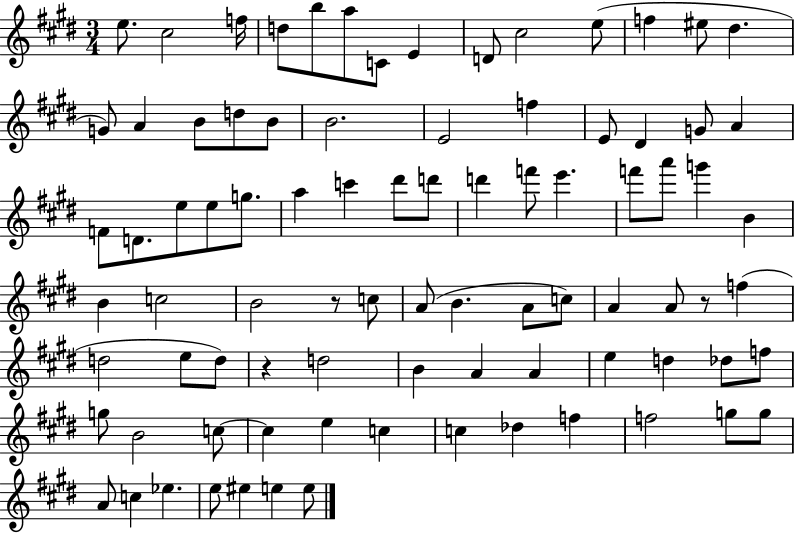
{
  \clef treble
  \numericTimeSignature
  \time 3/4
  \key e \major
  e''8. cis''2 f''16 | d''8 b''8 a''8 c'8 e'4 | d'8 cis''2 e''8( | f''4 eis''8 dis''4. | \break g'8) a'4 b'8 d''8 b'8 | b'2. | e'2 f''4 | e'8 dis'4 g'8 a'4 | \break f'8 d'8. e''8 e''8 g''8. | a''4 c'''4 dis'''8 d'''8 | d'''4 f'''8 e'''4. | f'''8 a'''8 g'''4 b'4 | \break b'4 c''2 | b'2 r8 c''8 | a'8( b'4. a'8 c''8) | a'4 a'8 r8 f''4( | \break d''2 e''8 d''8) | r4 d''2 | b'4 a'4 a'4 | e''4 d''4 des''8 f''8 | \break g''8 b'2 c''8~ | c''4 e''4 c''4 | c''4 des''4 f''4 | f''2 g''8 g''8 | \break a'8 c''4 ees''4. | e''8 eis''4 e''4 e''8 | \bar "|."
}